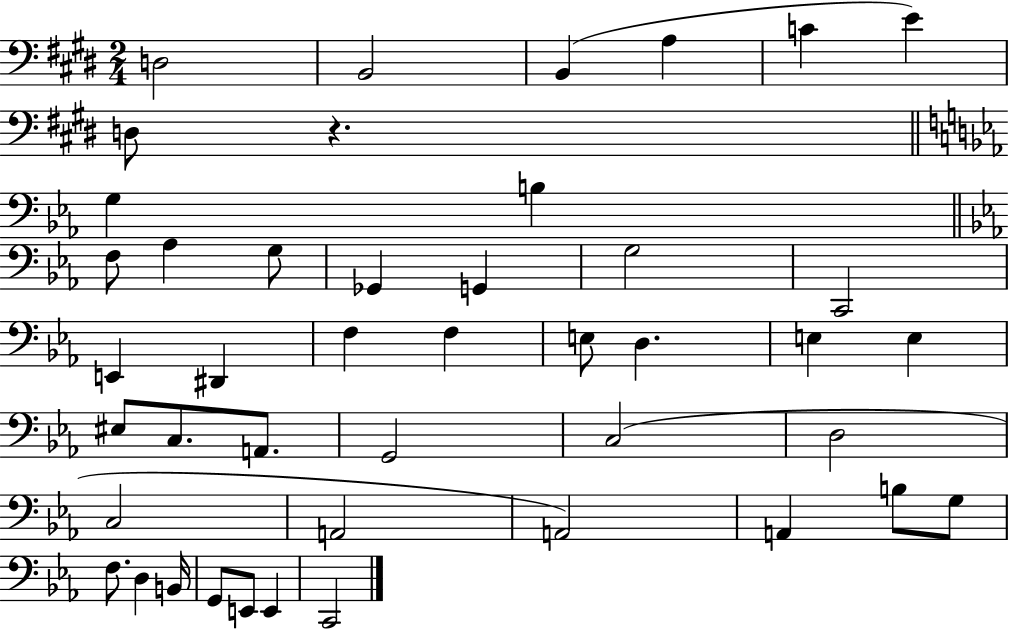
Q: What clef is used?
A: bass